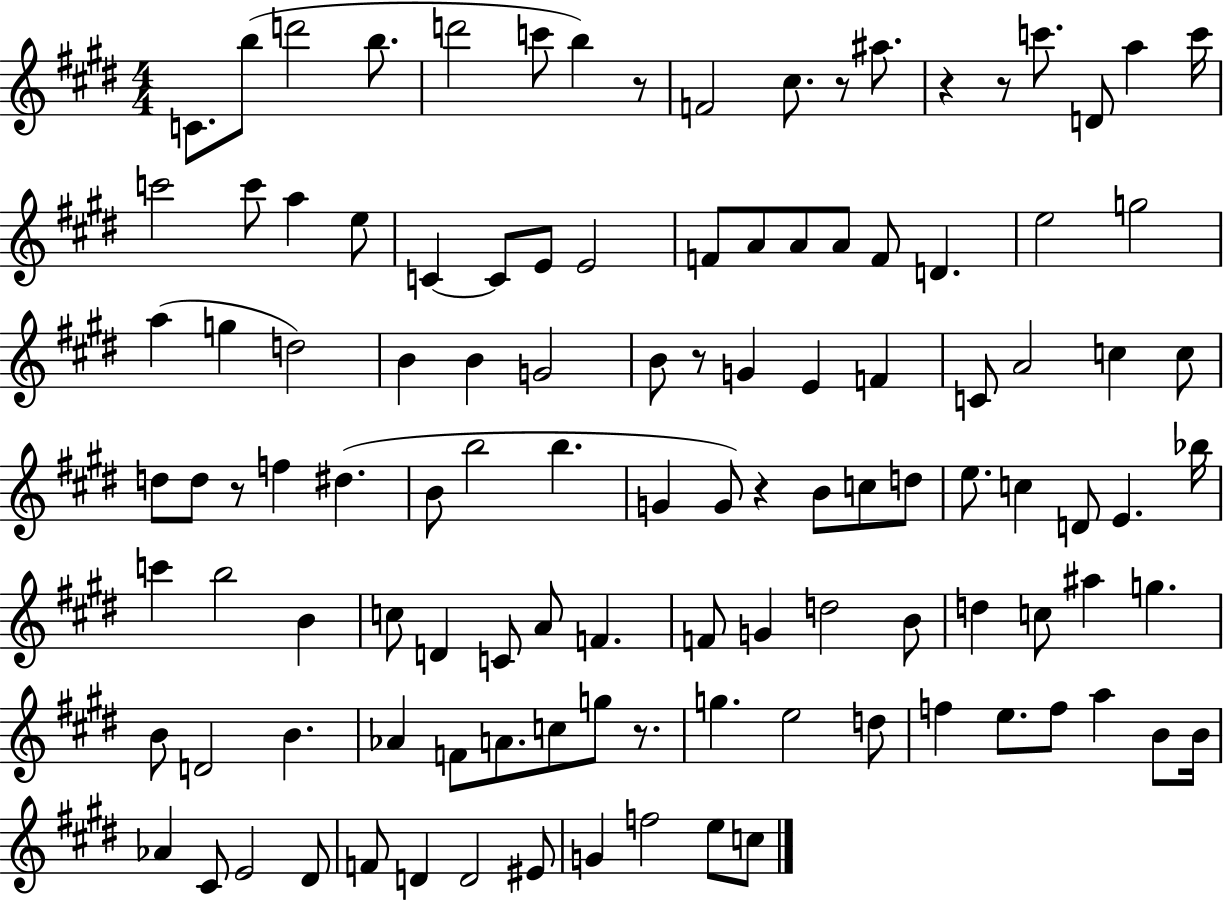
{
  \clef treble
  \numericTimeSignature
  \time 4/4
  \key e \major
  c'8. b''8( d'''2 b''8. | d'''2 c'''8 b''4) r8 | f'2 cis''8. r8 ais''8. | r4 r8 c'''8. d'8 a''4 c'''16 | \break c'''2 c'''8 a''4 e''8 | c'4~ c'8 e'8 e'2 | f'8 a'8 a'8 a'8 f'8 d'4. | e''2 g''2 | \break a''4( g''4 d''2) | b'4 b'4 g'2 | b'8 r8 g'4 e'4 f'4 | c'8 a'2 c''4 c''8 | \break d''8 d''8 r8 f''4 dis''4.( | b'8 b''2 b''4. | g'4 g'8) r4 b'8 c''8 d''8 | e''8. c''4 d'8 e'4. bes''16 | \break c'''4 b''2 b'4 | c''8 d'4 c'8 a'8 f'4. | f'8 g'4 d''2 b'8 | d''4 c''8 ais''4 g''4. | \break b'8 d'2 b'4. | aes'4 f'8 a'8. c''8 g''8 r8. | g''4. e''2 d''8 | f''4 e''8. f''8 a''4 b'8 b'16 | \break aes'4 cis'8 e'2 dis'8 | f'8 d'4 d'2 eis'8 | g'4 f''2 e''8 c''8 | \bar "|."
}